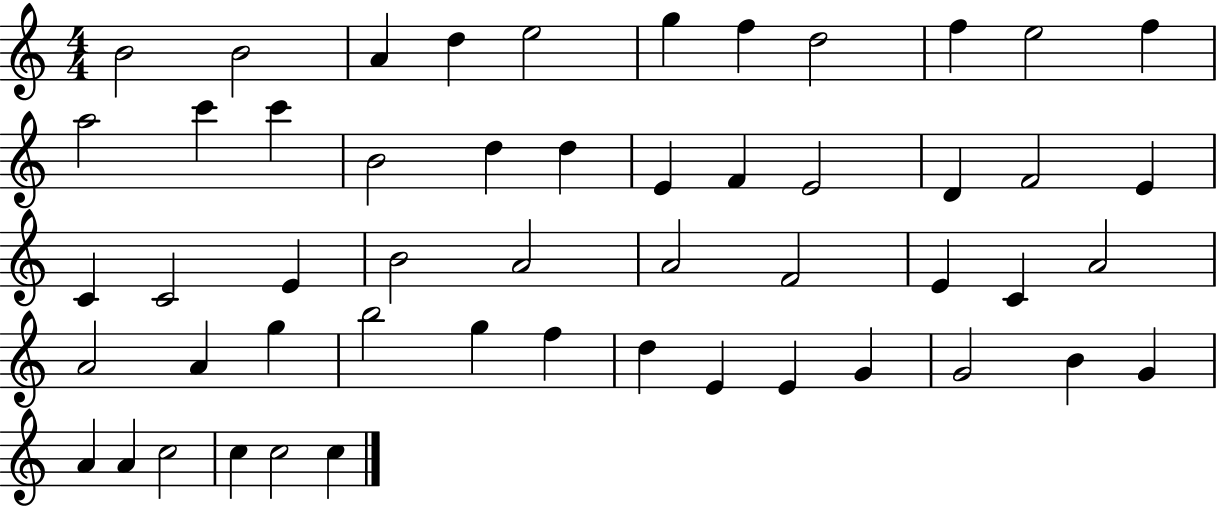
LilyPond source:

{
  \clef treble
  \numericTimeSignature
  \time 4/4
  \key c \major
  b'2 b'2 | a'4 d''4 e''2 | g''4 f''4 d''2 | f''4 e''2 f''4 | \break a''2 c'''4 c'''4 | b'2 d''4 d''4 | e'4 f'4 e'2 | d'4 f'2 e'4 | \break c'4 c'2 e'4 | b'2 a'2 | a'2 f'2 | e'4 c'4 a'2 | \break a'2 a'4 g''4 | b''2 g''4 f''4 | d''4 e'4 e'4 g'4 | g'2 b'4 g'4 | \break a'4 a'4 c''2 | c''4 c''2 c''4 | \bar "|."
}